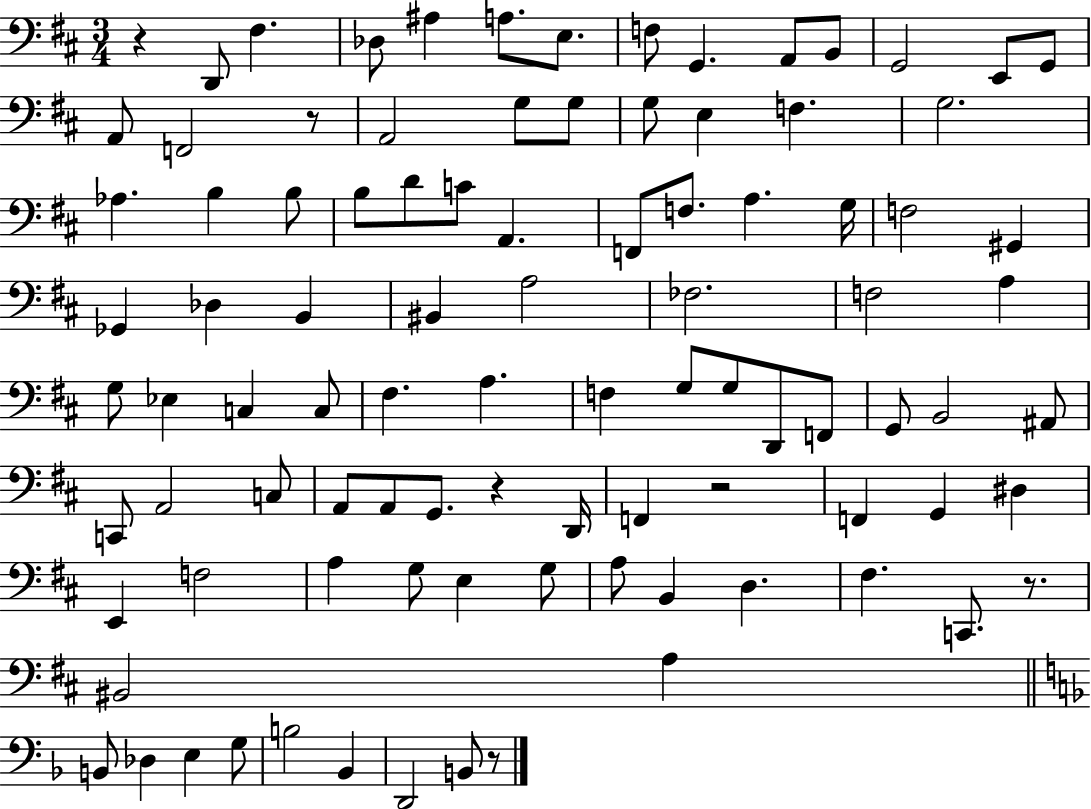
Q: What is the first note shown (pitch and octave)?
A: D2